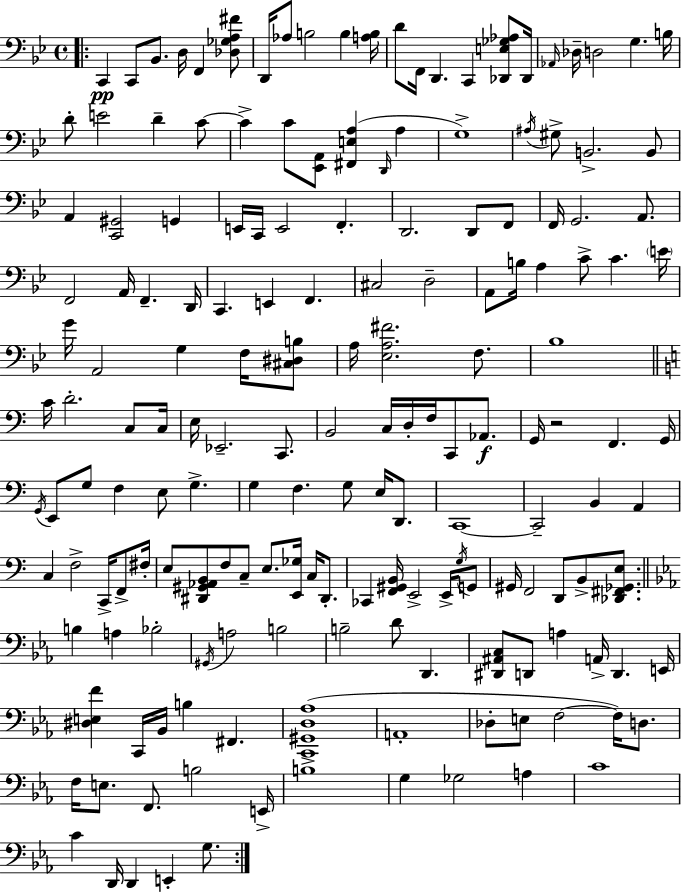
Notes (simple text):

C2/q C2/e Bb2/e. D3/s F2/q [Db3,Gb3,A3,F#4]/e D2/s Ab3/e B3/h B3/q [A3,B3]/s D4/e F2/s D2/q. C2/q [Db2,E3,Gb3,Ab3]/e Db2/s {Ab2/s} Db3/s D3/h G3/q. B3/s D4/e E4/h D4/q C4/e C4/q C4/e [Eb2,A2]/e [F#2,E3,A3]/q {D2/s} A3/q G3/w {A#3/s} G#3/e B2/h. B2/e A2/q [C2,G#2]/h G2/q E2/s C2/s E2/h F2/q. D2/h. D2/e F2/e F2/s G2/h. A2/e. F2/h A2/s F2/q. D2/s C2/q. E2/q F2/q. C#3/h D3/h A2/e B3/s A3/q C4/e C4/q. E4/s G4/s A2/h G3/q F3/s [C#3,D#3,B3]/e A3/s [Eb3,A3,F#4]/h. F3/e. Bb3/w C4/s D4/h. C3/e C3/s E3/s Eb2/h. C2/e. B2/h C3/s D3/s F3/s C2/e Ab2/e. G2/s R/h F2/q. G2/s {G2/s} E2/e G3/e F3/q E3/e G3/q. G3/q F3/q. G3/e E3/s D2/e. C2/w C2/h B2/q A2/q C3/q F3/h C2/s F2/e F#3/s E3/e [D#2,G#2,Ab2,B2]/e F3/e C3/e E3/e. [E2,Gb3]/s C3/s D#2/e. Cb2/q [F2,G#2,B2]/s E2/h E2/s {G3/s} G2/e G#2/s F2/h D2/e B2/e [Db2,F#2,Gb2,E3]/e. B3/q A3/q Bb3/h {G#2/s} A3/h B3/h B3/h D4/e D2/q. [D#2,A#2,C3]/e D2/e A3/q A2/s D2/q. E2/s [D#3,E3,F4]/q C2/s Bb2/s B3/q F#2/q. [C2,G#2,D3,Ab3]/w A2/w Db3/e E3/e F3/h F3/s D3/e. F3/s E3/e. F2/e. B3/h E2/s B3/w G3/q Gb3/h A3/q C4/w C4/q D2/s D2/q E2/q G3/e.